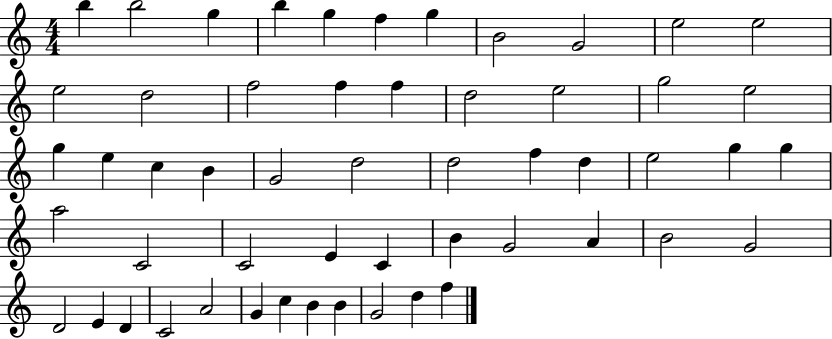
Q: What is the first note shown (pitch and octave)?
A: B5